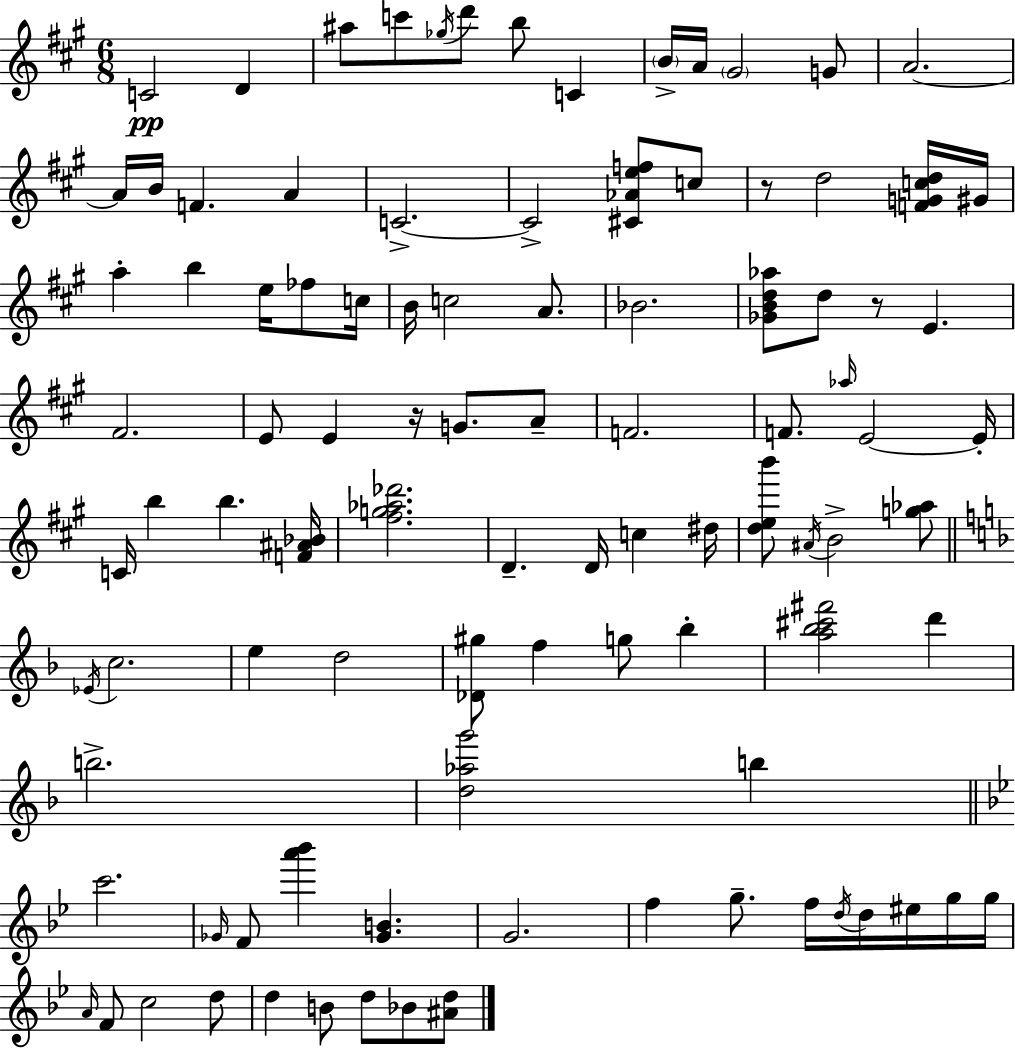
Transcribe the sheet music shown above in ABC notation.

X:1
T:
M:6/8
L:1/8
K:A
!pp!=C4 D2 | ^a =c' {/_g/2} d' b =C2 | !accent!B/2 A/2 G4 =G | A6- |
A/2 B/2 =F3 A2 | !accent!=C6- | !accent!=C4 [^C_Ae=f] =c | z d4 [=F=G=cd]/2 ^G/2 |
.a2 b2 e/2 _f =c/2 | B/2 =c4 A3/2 | _B6 | [_GBd_a] d z E3 |
F6 | E E2 z/2 =G3/2 !tenuto!A | =F6 | =F3/2 {_a/2} E4- .E/2 |
=C/2 b2 b3 [=F^A_B]/2 | [f=g_a_d']6 | !tenuto!D3 D/2 =c2 ^d/2 | [deb'] {/^A/2} !accent!B4 [=g_a] ||
K:Dm
{/_E/2} c6 | e2 d4 | [_D^g] f2 =g .b2 | [ab^c'^f']4 d'2 |
!accent!=b6 | [d_ag']4 =b2 ||
K:Gm
c'6 | {_G/2} F [a'b']2 [_G=B]3 | G6 | f2 !tenuto!g3/2 f/2 {/d/2} d/2 ^e/2 g/2 g/2 |
{A/2} F c4 d | d2 =B d _B [^Ad] |]